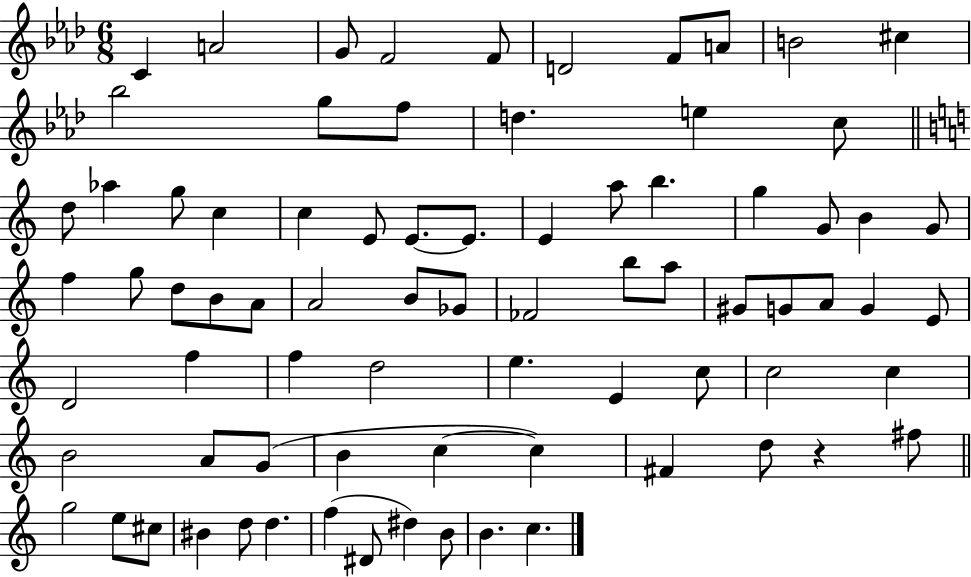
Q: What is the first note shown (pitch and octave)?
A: C4